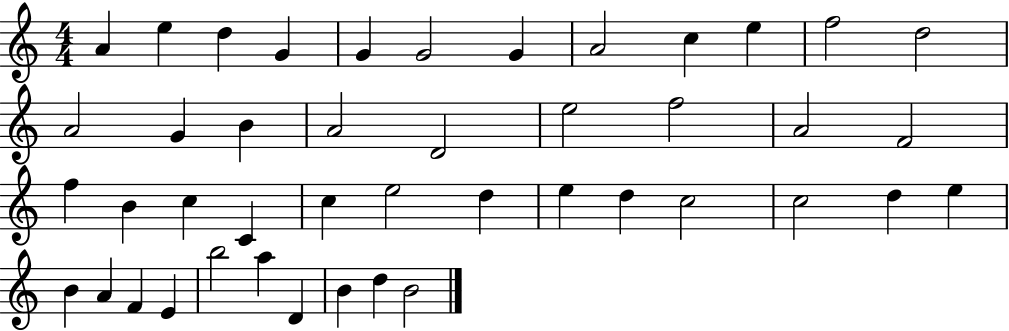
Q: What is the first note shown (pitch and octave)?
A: A4